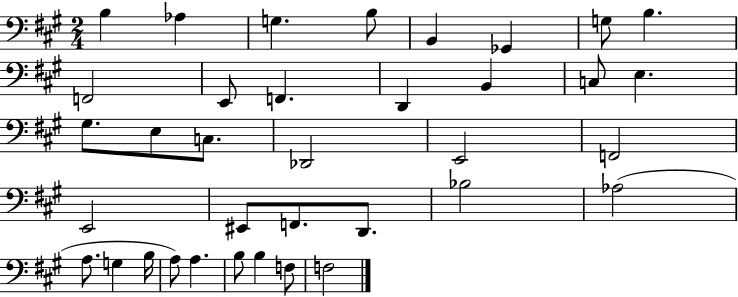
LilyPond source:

{
  \clef bass
  \numericTimeSignature
  \time 2/4
  \key a \major
  b4 aes4 | g4. b8 | b,4 ges,4 | g8 b4. | \break f,2 | e,8 f,4. | d,4 b,4 | c8 e4. | \break gis8. e8 c8. | des,2 | e,2 | f,2 | \break e,2 | eis,8 f,8. d,8. | bes2 | aes2( | \break a8. g4 b16 | a8) a4. | b8 b4 f8 | f2 | \break \bar "|."
}